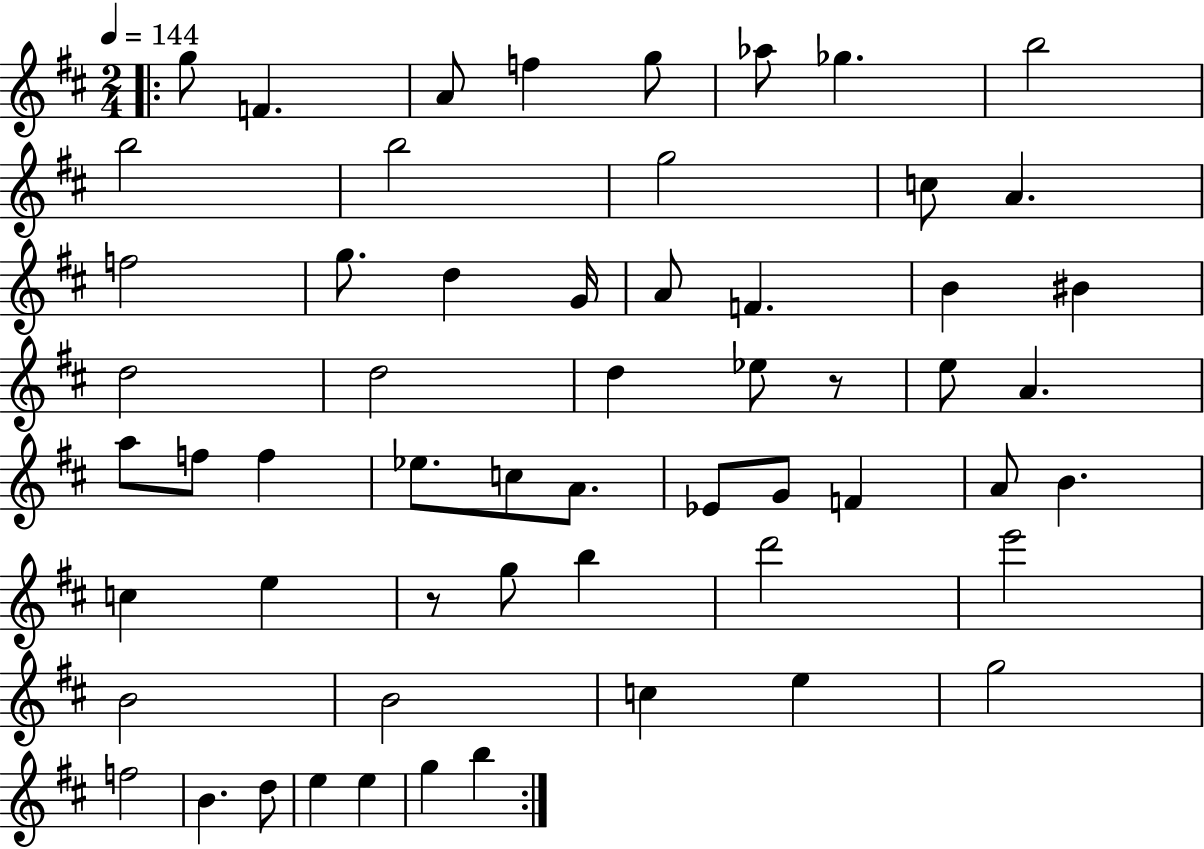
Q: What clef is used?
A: treble